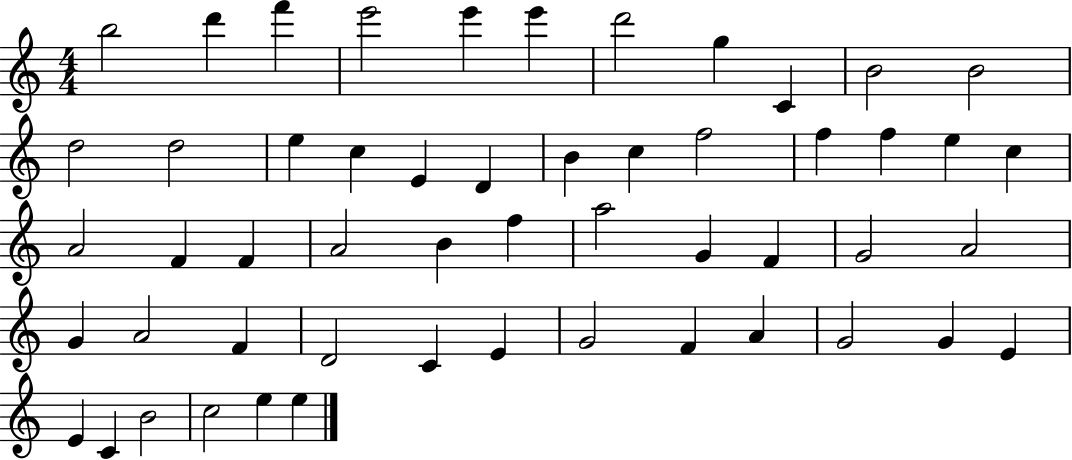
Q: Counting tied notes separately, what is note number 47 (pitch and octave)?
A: E4